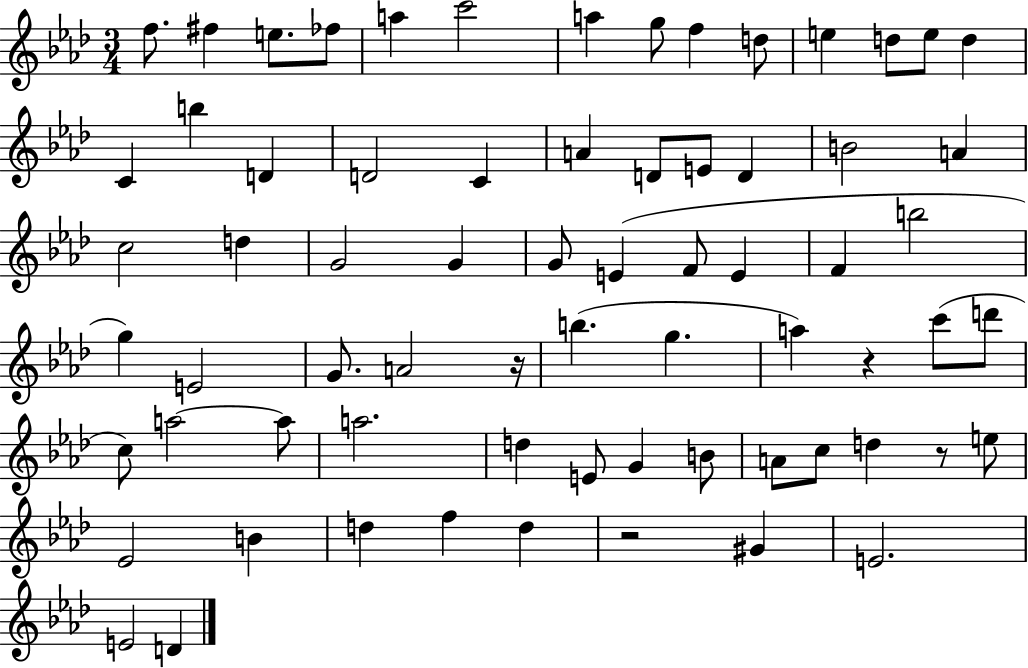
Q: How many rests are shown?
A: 4